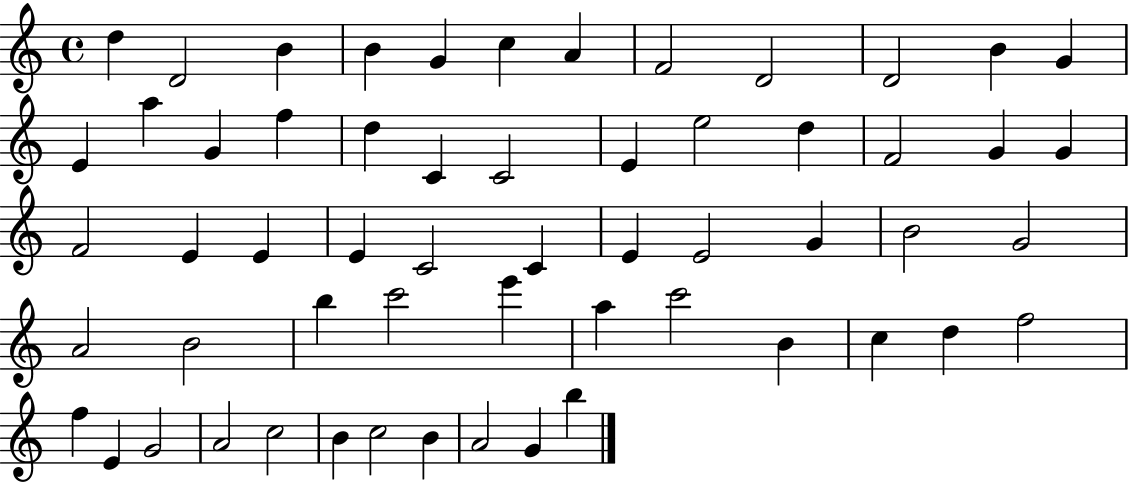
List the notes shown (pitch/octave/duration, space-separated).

D5/q D4/h B4/q B4/q G4/q C5/q A4/q F4/h D4/h D4/h B4/q G4/q E4/q A5/q G4/q F5/q D5/q C4/q C4/h E4/q E5/h D5/q F4/h G4/q G4/q F4/h E4/q E4/q E4/q C4/h C4/q E4/q E4/h G4/q B4/h G4/h A4/h B4/h B5/q C6/h E6/q A5/q C6/h B4/q C5/q D5/q F5/h F5/q E4/q G4/h A4/h C5/h B4/q C5/h B4/q A4/h G4/q B5/q